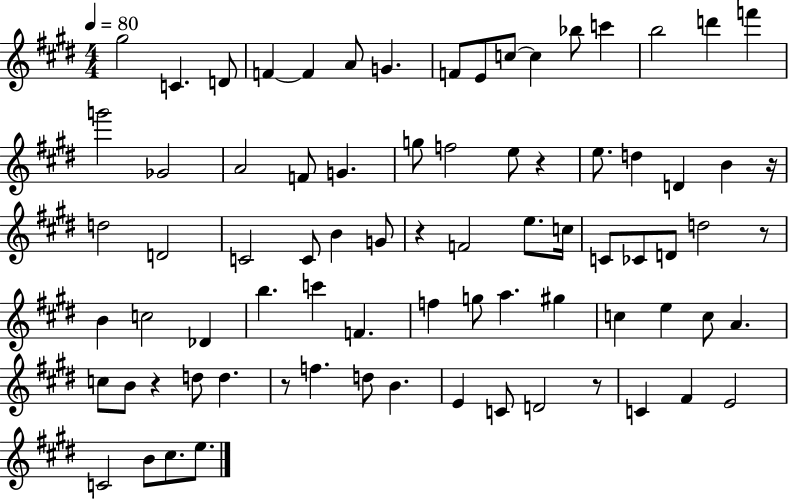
{
  \clef treble
  \numericTimeSignature
  \time 4/4
  \key e \major
  \tempo 4 = 80
  gis''2 c'4. d'8 | f'4~ f'4 a'8 g'4. | f'8 e'8 c''8~ c''4 bes''8 c'''4 | b''2 d'''4 f'''4 | \break g'''2 ges'2 | a'2 f'8 g'4. | g''8 f''2 e''8 r4 | e''8. d''4 d'4 b'4 r16 | \break d''2 d'2 | c'2 c'8 b'4 g'8 | r4 f'2 e''8. c''16 | c'8 ces'8 d'8 d''2 r8 | \break b'4 c''2 des'4 | b''4. c'''4 f'4. | f''4 g''8 a''4. gis''4 | c''4 e''4 c''8 a'4. | \break c''8 b'8 r4 d''8 d''4. | r8 f''4. d''8 b'4. | e'4 c'8 d'2 r8 | c'4 fis'4 e'2 | \break c'2 b'8 cis''8. e''8. | \bar "|."
}